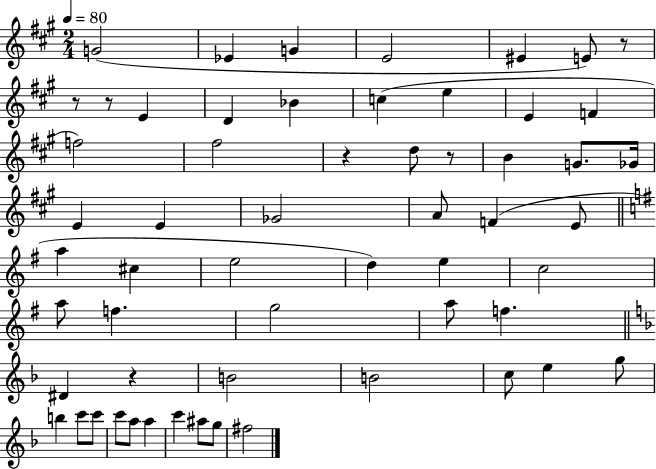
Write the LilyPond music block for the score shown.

{
  \clef treble
  \numericTimeSignature
  \time 2/4
  \key a \major
  \tempo 4 = 80
  g'2( | ees'4 g'4 | e'2 | eis'4 e'8) r8 | \break r8 r8 e'4 | d'4 bes'4 | c''4( e''4 | e'4 f'4 | \break f''2) | fis''2 | r4 d''8 r8 | b'4 g'8. ges'16 | \break e'4 e'4 | ges'2 | a'8 f'4( e'8 | \bar "||" \break \key e \minor a''4 cis''4 | e''2 | d''4) e''4 | c''2 | \break a''8 f''4. | g''2 | a''8 f''4. | \bar "||" \break \key f \major dis'4 r4 | b'2 | b'2 | c''8 e''4 g''8 | \break b''4 c'''8 c'''8 | c'''8 a''8 a''4 | c'''4 ais''8 g''8 | fis''2 | \break \bar "|."
}